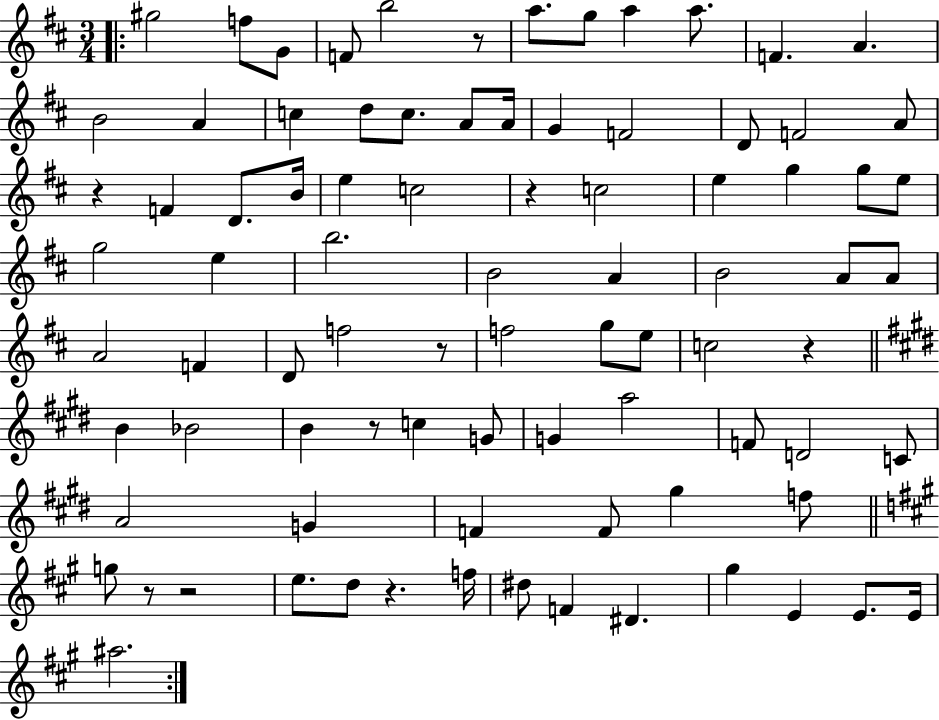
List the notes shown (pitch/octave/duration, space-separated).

G#5/h F5/e G4/e F4/e B5/h R/e A5/e. G5/e A5/q A5/e. F4/q. A4/q. B4/h A4/q C5/q D5/e C5/e. A4/e A4/s G4/q F4/h D4/e F4/h A4/e R/q F4/q D4/e. B4/s E5/q C5/h R/q C5/h E5/q G5/q G5/e E5/e G5/h E5/q B5/h. B4/h A4/q B4/h A4/e A4/e A4/h F4/q D4/e F5/h R/e F5/h G5/e E5/e C5/h R/q B4/q Bb4/h B4/q R/e C5/q G4/e G4/q A5/h F4/e D4/h C4/e A4/h G4/q F4/q F4/e G#5/q F5/e G5/e R/e R/h E5/e. D5/e R/q. F5/s D#5/e F4/q D#4/q. G#5/q E4/q E4/e. E4/s A#5/h.